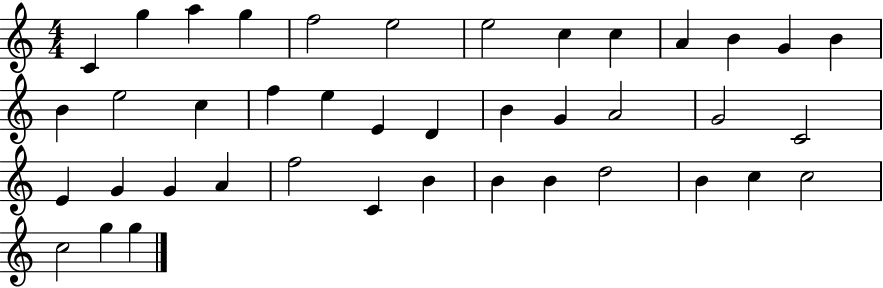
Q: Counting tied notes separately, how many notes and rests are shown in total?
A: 41